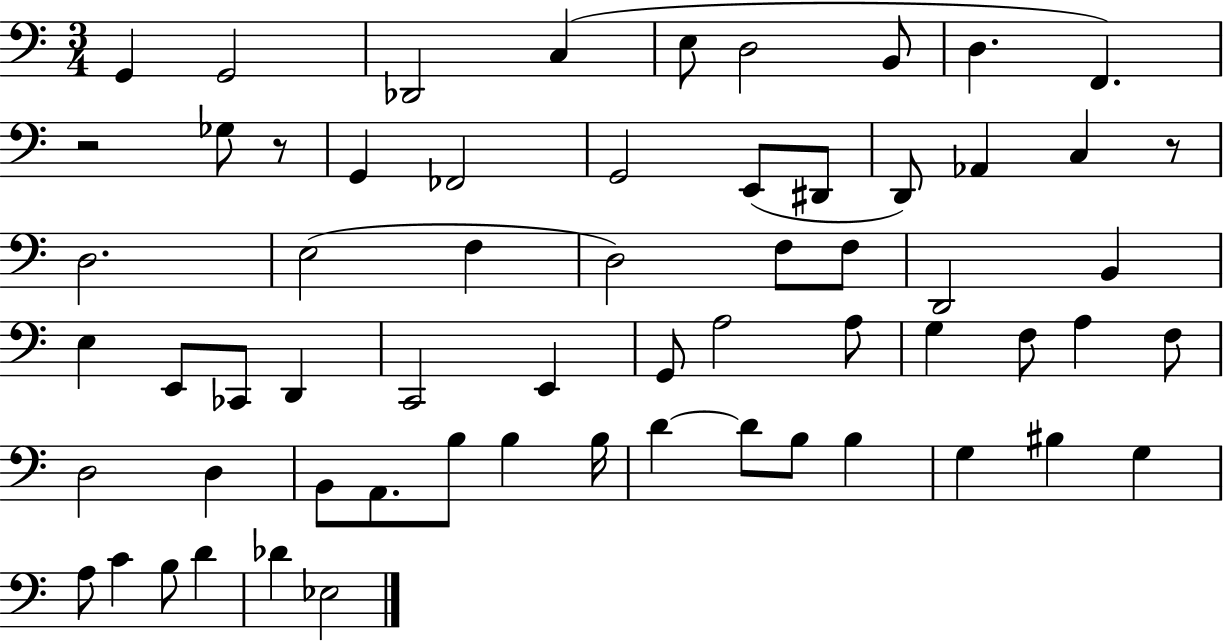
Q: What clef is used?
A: bass